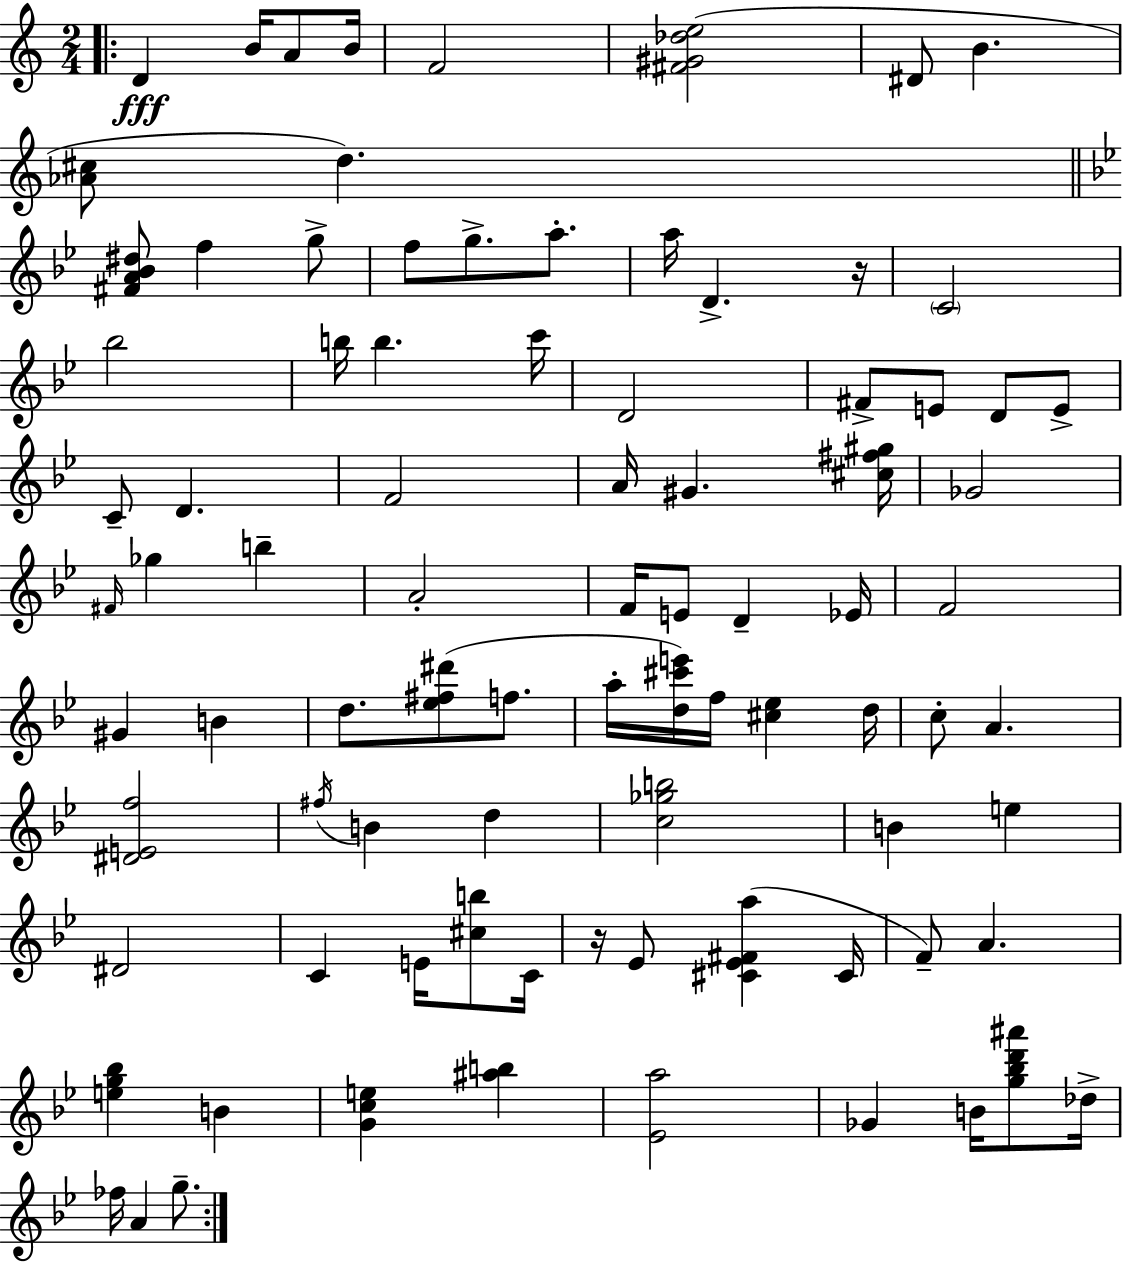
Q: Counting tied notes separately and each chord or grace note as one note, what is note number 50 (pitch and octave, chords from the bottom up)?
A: A5